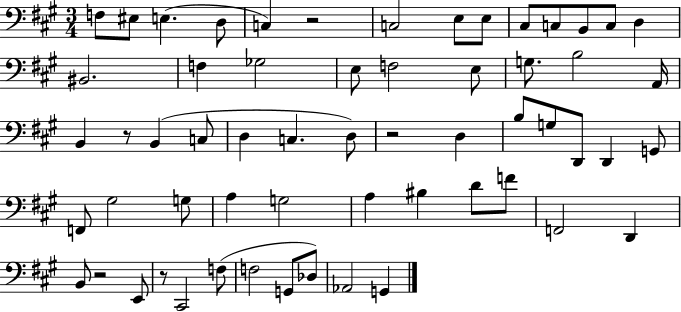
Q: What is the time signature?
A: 3/4